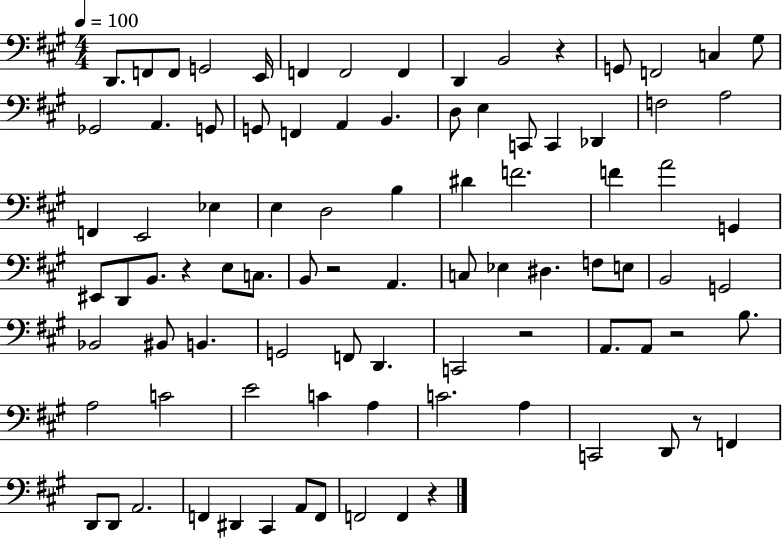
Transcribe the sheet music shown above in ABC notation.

X:1
T:
M:4/4
L:1/8
Q:1/4=100
K:A clef=bass
D,,3/2 =F,, =F,, =G,,4 E,,/2 | =F,,2 =F,,4 =F,,2 | D,,2 B,,4 z2 | =G,, =F,,4 =C,2 ^G, |
_G,,4 A,,3 =G,, | =G,, =F,,2 A,,2 B,,3 | D, E,2 =C,, =C,,2 _D,,2 | =F,4 A,4 |
=F,,2 E,,4 _E,2 | E,2 D,4 B,2 | ^D2 =F6 | =F2 A4 =G,,2 |
^E,, D,, B,,3/2 z2 =E, =C,3/2 | B,, z4 A,,3 | =C, _E,2 ^D,3 =F, =E, | B,,4 =G,,4 |
_B,,4 ^B,, =B,,3 | =G,,4 =F,, D,,3 | =C,,4 z4 | A,,3/2 A,, z4 B,3/2 |
A,4 =C4 | E4 =C2 A,2 | =C6 A,2 | =C,,4 D,, z =F,,2 |
D,, D,, A,,6 | =F,,2 ^D,,2 C,,2 A,, =F,, | =F,,4 =F,,2 z2 |]